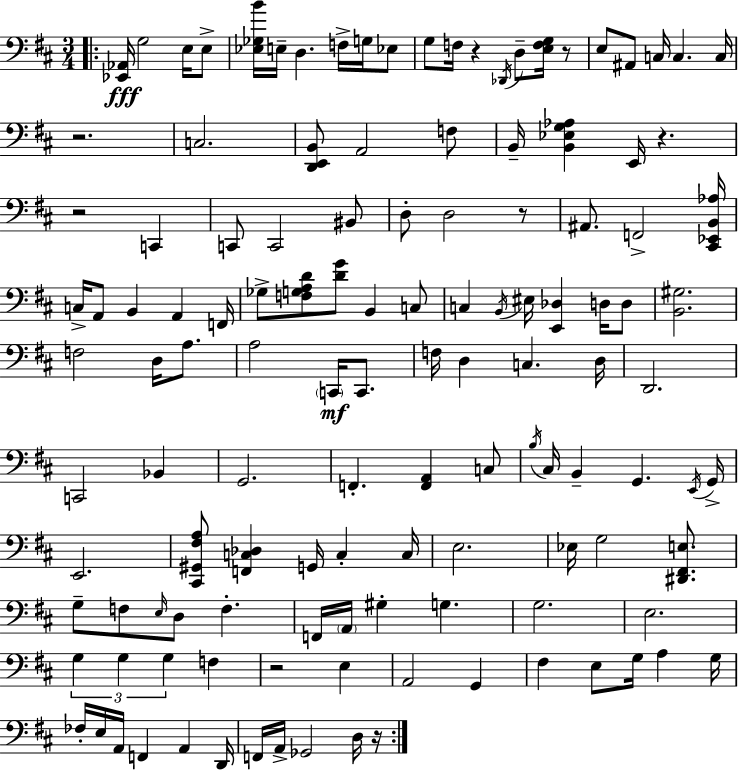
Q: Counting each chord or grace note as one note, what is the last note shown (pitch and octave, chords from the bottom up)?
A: D3